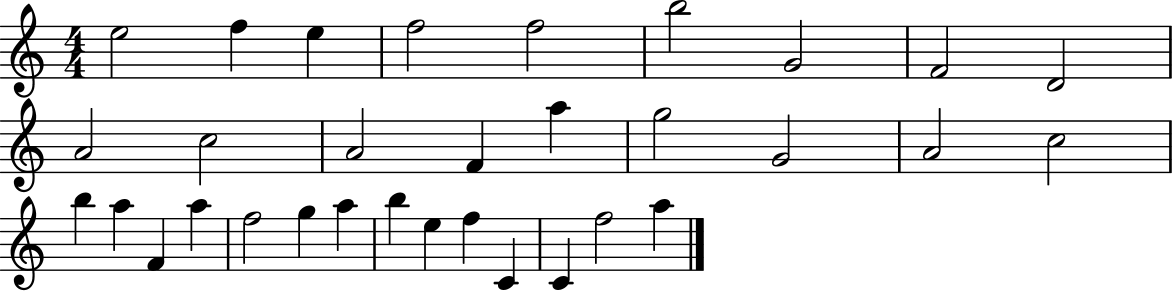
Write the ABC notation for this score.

X:1
T:
M:4/4
L:1/8
K:C
e4 f2 e2 | f4 f4 | b4 G4 | F4 D4 |
A4 c4 | A4 F2 a2 | g4 G4 | A4 c4 |
b2 a2 F2 a2 | f4 g2 a2 | b2 e2 f2 C2 | C2 f4 a2 |]